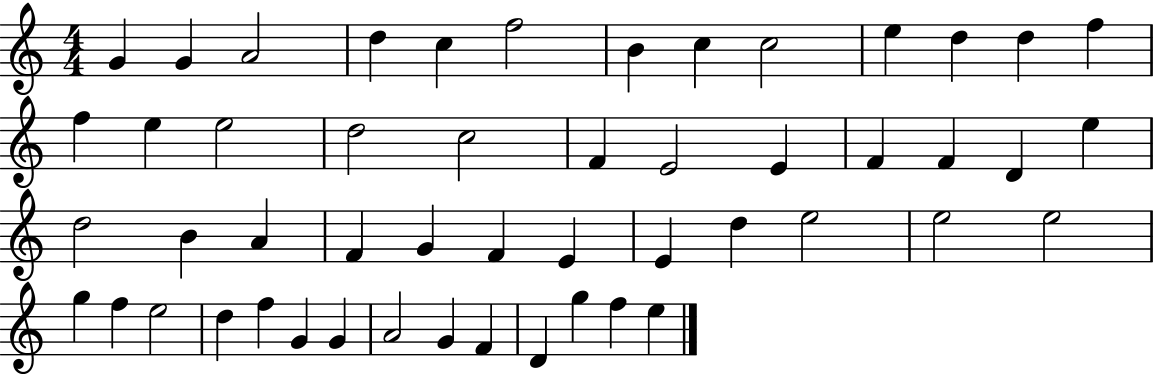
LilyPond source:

{
  \clef treble
  \numericTimeSignature
  \time 4/4
  \key c \major
  g'4 g'4 a'2 | d''4 c''4 f''2 | b'4 c''4 c''2 | e''4 d''4 d''4 f''4 | \break f''4 e''4 e''2 | d''2 c''2 | f'4 e'2 e'4 | f'4 f'4 d'4 e''4 | \break d''2 b'4 a'4 | f'4 g'4 f'4 e'4 | e'4 d''4 e''2 | e''2 e''2 | \break g''4 f''4 e''2 | d''4 f''4 g'4 g'4 | a'2 g'4 f'4 | d'4 g''4 f''4 e''4 | \break \bar "|."
}